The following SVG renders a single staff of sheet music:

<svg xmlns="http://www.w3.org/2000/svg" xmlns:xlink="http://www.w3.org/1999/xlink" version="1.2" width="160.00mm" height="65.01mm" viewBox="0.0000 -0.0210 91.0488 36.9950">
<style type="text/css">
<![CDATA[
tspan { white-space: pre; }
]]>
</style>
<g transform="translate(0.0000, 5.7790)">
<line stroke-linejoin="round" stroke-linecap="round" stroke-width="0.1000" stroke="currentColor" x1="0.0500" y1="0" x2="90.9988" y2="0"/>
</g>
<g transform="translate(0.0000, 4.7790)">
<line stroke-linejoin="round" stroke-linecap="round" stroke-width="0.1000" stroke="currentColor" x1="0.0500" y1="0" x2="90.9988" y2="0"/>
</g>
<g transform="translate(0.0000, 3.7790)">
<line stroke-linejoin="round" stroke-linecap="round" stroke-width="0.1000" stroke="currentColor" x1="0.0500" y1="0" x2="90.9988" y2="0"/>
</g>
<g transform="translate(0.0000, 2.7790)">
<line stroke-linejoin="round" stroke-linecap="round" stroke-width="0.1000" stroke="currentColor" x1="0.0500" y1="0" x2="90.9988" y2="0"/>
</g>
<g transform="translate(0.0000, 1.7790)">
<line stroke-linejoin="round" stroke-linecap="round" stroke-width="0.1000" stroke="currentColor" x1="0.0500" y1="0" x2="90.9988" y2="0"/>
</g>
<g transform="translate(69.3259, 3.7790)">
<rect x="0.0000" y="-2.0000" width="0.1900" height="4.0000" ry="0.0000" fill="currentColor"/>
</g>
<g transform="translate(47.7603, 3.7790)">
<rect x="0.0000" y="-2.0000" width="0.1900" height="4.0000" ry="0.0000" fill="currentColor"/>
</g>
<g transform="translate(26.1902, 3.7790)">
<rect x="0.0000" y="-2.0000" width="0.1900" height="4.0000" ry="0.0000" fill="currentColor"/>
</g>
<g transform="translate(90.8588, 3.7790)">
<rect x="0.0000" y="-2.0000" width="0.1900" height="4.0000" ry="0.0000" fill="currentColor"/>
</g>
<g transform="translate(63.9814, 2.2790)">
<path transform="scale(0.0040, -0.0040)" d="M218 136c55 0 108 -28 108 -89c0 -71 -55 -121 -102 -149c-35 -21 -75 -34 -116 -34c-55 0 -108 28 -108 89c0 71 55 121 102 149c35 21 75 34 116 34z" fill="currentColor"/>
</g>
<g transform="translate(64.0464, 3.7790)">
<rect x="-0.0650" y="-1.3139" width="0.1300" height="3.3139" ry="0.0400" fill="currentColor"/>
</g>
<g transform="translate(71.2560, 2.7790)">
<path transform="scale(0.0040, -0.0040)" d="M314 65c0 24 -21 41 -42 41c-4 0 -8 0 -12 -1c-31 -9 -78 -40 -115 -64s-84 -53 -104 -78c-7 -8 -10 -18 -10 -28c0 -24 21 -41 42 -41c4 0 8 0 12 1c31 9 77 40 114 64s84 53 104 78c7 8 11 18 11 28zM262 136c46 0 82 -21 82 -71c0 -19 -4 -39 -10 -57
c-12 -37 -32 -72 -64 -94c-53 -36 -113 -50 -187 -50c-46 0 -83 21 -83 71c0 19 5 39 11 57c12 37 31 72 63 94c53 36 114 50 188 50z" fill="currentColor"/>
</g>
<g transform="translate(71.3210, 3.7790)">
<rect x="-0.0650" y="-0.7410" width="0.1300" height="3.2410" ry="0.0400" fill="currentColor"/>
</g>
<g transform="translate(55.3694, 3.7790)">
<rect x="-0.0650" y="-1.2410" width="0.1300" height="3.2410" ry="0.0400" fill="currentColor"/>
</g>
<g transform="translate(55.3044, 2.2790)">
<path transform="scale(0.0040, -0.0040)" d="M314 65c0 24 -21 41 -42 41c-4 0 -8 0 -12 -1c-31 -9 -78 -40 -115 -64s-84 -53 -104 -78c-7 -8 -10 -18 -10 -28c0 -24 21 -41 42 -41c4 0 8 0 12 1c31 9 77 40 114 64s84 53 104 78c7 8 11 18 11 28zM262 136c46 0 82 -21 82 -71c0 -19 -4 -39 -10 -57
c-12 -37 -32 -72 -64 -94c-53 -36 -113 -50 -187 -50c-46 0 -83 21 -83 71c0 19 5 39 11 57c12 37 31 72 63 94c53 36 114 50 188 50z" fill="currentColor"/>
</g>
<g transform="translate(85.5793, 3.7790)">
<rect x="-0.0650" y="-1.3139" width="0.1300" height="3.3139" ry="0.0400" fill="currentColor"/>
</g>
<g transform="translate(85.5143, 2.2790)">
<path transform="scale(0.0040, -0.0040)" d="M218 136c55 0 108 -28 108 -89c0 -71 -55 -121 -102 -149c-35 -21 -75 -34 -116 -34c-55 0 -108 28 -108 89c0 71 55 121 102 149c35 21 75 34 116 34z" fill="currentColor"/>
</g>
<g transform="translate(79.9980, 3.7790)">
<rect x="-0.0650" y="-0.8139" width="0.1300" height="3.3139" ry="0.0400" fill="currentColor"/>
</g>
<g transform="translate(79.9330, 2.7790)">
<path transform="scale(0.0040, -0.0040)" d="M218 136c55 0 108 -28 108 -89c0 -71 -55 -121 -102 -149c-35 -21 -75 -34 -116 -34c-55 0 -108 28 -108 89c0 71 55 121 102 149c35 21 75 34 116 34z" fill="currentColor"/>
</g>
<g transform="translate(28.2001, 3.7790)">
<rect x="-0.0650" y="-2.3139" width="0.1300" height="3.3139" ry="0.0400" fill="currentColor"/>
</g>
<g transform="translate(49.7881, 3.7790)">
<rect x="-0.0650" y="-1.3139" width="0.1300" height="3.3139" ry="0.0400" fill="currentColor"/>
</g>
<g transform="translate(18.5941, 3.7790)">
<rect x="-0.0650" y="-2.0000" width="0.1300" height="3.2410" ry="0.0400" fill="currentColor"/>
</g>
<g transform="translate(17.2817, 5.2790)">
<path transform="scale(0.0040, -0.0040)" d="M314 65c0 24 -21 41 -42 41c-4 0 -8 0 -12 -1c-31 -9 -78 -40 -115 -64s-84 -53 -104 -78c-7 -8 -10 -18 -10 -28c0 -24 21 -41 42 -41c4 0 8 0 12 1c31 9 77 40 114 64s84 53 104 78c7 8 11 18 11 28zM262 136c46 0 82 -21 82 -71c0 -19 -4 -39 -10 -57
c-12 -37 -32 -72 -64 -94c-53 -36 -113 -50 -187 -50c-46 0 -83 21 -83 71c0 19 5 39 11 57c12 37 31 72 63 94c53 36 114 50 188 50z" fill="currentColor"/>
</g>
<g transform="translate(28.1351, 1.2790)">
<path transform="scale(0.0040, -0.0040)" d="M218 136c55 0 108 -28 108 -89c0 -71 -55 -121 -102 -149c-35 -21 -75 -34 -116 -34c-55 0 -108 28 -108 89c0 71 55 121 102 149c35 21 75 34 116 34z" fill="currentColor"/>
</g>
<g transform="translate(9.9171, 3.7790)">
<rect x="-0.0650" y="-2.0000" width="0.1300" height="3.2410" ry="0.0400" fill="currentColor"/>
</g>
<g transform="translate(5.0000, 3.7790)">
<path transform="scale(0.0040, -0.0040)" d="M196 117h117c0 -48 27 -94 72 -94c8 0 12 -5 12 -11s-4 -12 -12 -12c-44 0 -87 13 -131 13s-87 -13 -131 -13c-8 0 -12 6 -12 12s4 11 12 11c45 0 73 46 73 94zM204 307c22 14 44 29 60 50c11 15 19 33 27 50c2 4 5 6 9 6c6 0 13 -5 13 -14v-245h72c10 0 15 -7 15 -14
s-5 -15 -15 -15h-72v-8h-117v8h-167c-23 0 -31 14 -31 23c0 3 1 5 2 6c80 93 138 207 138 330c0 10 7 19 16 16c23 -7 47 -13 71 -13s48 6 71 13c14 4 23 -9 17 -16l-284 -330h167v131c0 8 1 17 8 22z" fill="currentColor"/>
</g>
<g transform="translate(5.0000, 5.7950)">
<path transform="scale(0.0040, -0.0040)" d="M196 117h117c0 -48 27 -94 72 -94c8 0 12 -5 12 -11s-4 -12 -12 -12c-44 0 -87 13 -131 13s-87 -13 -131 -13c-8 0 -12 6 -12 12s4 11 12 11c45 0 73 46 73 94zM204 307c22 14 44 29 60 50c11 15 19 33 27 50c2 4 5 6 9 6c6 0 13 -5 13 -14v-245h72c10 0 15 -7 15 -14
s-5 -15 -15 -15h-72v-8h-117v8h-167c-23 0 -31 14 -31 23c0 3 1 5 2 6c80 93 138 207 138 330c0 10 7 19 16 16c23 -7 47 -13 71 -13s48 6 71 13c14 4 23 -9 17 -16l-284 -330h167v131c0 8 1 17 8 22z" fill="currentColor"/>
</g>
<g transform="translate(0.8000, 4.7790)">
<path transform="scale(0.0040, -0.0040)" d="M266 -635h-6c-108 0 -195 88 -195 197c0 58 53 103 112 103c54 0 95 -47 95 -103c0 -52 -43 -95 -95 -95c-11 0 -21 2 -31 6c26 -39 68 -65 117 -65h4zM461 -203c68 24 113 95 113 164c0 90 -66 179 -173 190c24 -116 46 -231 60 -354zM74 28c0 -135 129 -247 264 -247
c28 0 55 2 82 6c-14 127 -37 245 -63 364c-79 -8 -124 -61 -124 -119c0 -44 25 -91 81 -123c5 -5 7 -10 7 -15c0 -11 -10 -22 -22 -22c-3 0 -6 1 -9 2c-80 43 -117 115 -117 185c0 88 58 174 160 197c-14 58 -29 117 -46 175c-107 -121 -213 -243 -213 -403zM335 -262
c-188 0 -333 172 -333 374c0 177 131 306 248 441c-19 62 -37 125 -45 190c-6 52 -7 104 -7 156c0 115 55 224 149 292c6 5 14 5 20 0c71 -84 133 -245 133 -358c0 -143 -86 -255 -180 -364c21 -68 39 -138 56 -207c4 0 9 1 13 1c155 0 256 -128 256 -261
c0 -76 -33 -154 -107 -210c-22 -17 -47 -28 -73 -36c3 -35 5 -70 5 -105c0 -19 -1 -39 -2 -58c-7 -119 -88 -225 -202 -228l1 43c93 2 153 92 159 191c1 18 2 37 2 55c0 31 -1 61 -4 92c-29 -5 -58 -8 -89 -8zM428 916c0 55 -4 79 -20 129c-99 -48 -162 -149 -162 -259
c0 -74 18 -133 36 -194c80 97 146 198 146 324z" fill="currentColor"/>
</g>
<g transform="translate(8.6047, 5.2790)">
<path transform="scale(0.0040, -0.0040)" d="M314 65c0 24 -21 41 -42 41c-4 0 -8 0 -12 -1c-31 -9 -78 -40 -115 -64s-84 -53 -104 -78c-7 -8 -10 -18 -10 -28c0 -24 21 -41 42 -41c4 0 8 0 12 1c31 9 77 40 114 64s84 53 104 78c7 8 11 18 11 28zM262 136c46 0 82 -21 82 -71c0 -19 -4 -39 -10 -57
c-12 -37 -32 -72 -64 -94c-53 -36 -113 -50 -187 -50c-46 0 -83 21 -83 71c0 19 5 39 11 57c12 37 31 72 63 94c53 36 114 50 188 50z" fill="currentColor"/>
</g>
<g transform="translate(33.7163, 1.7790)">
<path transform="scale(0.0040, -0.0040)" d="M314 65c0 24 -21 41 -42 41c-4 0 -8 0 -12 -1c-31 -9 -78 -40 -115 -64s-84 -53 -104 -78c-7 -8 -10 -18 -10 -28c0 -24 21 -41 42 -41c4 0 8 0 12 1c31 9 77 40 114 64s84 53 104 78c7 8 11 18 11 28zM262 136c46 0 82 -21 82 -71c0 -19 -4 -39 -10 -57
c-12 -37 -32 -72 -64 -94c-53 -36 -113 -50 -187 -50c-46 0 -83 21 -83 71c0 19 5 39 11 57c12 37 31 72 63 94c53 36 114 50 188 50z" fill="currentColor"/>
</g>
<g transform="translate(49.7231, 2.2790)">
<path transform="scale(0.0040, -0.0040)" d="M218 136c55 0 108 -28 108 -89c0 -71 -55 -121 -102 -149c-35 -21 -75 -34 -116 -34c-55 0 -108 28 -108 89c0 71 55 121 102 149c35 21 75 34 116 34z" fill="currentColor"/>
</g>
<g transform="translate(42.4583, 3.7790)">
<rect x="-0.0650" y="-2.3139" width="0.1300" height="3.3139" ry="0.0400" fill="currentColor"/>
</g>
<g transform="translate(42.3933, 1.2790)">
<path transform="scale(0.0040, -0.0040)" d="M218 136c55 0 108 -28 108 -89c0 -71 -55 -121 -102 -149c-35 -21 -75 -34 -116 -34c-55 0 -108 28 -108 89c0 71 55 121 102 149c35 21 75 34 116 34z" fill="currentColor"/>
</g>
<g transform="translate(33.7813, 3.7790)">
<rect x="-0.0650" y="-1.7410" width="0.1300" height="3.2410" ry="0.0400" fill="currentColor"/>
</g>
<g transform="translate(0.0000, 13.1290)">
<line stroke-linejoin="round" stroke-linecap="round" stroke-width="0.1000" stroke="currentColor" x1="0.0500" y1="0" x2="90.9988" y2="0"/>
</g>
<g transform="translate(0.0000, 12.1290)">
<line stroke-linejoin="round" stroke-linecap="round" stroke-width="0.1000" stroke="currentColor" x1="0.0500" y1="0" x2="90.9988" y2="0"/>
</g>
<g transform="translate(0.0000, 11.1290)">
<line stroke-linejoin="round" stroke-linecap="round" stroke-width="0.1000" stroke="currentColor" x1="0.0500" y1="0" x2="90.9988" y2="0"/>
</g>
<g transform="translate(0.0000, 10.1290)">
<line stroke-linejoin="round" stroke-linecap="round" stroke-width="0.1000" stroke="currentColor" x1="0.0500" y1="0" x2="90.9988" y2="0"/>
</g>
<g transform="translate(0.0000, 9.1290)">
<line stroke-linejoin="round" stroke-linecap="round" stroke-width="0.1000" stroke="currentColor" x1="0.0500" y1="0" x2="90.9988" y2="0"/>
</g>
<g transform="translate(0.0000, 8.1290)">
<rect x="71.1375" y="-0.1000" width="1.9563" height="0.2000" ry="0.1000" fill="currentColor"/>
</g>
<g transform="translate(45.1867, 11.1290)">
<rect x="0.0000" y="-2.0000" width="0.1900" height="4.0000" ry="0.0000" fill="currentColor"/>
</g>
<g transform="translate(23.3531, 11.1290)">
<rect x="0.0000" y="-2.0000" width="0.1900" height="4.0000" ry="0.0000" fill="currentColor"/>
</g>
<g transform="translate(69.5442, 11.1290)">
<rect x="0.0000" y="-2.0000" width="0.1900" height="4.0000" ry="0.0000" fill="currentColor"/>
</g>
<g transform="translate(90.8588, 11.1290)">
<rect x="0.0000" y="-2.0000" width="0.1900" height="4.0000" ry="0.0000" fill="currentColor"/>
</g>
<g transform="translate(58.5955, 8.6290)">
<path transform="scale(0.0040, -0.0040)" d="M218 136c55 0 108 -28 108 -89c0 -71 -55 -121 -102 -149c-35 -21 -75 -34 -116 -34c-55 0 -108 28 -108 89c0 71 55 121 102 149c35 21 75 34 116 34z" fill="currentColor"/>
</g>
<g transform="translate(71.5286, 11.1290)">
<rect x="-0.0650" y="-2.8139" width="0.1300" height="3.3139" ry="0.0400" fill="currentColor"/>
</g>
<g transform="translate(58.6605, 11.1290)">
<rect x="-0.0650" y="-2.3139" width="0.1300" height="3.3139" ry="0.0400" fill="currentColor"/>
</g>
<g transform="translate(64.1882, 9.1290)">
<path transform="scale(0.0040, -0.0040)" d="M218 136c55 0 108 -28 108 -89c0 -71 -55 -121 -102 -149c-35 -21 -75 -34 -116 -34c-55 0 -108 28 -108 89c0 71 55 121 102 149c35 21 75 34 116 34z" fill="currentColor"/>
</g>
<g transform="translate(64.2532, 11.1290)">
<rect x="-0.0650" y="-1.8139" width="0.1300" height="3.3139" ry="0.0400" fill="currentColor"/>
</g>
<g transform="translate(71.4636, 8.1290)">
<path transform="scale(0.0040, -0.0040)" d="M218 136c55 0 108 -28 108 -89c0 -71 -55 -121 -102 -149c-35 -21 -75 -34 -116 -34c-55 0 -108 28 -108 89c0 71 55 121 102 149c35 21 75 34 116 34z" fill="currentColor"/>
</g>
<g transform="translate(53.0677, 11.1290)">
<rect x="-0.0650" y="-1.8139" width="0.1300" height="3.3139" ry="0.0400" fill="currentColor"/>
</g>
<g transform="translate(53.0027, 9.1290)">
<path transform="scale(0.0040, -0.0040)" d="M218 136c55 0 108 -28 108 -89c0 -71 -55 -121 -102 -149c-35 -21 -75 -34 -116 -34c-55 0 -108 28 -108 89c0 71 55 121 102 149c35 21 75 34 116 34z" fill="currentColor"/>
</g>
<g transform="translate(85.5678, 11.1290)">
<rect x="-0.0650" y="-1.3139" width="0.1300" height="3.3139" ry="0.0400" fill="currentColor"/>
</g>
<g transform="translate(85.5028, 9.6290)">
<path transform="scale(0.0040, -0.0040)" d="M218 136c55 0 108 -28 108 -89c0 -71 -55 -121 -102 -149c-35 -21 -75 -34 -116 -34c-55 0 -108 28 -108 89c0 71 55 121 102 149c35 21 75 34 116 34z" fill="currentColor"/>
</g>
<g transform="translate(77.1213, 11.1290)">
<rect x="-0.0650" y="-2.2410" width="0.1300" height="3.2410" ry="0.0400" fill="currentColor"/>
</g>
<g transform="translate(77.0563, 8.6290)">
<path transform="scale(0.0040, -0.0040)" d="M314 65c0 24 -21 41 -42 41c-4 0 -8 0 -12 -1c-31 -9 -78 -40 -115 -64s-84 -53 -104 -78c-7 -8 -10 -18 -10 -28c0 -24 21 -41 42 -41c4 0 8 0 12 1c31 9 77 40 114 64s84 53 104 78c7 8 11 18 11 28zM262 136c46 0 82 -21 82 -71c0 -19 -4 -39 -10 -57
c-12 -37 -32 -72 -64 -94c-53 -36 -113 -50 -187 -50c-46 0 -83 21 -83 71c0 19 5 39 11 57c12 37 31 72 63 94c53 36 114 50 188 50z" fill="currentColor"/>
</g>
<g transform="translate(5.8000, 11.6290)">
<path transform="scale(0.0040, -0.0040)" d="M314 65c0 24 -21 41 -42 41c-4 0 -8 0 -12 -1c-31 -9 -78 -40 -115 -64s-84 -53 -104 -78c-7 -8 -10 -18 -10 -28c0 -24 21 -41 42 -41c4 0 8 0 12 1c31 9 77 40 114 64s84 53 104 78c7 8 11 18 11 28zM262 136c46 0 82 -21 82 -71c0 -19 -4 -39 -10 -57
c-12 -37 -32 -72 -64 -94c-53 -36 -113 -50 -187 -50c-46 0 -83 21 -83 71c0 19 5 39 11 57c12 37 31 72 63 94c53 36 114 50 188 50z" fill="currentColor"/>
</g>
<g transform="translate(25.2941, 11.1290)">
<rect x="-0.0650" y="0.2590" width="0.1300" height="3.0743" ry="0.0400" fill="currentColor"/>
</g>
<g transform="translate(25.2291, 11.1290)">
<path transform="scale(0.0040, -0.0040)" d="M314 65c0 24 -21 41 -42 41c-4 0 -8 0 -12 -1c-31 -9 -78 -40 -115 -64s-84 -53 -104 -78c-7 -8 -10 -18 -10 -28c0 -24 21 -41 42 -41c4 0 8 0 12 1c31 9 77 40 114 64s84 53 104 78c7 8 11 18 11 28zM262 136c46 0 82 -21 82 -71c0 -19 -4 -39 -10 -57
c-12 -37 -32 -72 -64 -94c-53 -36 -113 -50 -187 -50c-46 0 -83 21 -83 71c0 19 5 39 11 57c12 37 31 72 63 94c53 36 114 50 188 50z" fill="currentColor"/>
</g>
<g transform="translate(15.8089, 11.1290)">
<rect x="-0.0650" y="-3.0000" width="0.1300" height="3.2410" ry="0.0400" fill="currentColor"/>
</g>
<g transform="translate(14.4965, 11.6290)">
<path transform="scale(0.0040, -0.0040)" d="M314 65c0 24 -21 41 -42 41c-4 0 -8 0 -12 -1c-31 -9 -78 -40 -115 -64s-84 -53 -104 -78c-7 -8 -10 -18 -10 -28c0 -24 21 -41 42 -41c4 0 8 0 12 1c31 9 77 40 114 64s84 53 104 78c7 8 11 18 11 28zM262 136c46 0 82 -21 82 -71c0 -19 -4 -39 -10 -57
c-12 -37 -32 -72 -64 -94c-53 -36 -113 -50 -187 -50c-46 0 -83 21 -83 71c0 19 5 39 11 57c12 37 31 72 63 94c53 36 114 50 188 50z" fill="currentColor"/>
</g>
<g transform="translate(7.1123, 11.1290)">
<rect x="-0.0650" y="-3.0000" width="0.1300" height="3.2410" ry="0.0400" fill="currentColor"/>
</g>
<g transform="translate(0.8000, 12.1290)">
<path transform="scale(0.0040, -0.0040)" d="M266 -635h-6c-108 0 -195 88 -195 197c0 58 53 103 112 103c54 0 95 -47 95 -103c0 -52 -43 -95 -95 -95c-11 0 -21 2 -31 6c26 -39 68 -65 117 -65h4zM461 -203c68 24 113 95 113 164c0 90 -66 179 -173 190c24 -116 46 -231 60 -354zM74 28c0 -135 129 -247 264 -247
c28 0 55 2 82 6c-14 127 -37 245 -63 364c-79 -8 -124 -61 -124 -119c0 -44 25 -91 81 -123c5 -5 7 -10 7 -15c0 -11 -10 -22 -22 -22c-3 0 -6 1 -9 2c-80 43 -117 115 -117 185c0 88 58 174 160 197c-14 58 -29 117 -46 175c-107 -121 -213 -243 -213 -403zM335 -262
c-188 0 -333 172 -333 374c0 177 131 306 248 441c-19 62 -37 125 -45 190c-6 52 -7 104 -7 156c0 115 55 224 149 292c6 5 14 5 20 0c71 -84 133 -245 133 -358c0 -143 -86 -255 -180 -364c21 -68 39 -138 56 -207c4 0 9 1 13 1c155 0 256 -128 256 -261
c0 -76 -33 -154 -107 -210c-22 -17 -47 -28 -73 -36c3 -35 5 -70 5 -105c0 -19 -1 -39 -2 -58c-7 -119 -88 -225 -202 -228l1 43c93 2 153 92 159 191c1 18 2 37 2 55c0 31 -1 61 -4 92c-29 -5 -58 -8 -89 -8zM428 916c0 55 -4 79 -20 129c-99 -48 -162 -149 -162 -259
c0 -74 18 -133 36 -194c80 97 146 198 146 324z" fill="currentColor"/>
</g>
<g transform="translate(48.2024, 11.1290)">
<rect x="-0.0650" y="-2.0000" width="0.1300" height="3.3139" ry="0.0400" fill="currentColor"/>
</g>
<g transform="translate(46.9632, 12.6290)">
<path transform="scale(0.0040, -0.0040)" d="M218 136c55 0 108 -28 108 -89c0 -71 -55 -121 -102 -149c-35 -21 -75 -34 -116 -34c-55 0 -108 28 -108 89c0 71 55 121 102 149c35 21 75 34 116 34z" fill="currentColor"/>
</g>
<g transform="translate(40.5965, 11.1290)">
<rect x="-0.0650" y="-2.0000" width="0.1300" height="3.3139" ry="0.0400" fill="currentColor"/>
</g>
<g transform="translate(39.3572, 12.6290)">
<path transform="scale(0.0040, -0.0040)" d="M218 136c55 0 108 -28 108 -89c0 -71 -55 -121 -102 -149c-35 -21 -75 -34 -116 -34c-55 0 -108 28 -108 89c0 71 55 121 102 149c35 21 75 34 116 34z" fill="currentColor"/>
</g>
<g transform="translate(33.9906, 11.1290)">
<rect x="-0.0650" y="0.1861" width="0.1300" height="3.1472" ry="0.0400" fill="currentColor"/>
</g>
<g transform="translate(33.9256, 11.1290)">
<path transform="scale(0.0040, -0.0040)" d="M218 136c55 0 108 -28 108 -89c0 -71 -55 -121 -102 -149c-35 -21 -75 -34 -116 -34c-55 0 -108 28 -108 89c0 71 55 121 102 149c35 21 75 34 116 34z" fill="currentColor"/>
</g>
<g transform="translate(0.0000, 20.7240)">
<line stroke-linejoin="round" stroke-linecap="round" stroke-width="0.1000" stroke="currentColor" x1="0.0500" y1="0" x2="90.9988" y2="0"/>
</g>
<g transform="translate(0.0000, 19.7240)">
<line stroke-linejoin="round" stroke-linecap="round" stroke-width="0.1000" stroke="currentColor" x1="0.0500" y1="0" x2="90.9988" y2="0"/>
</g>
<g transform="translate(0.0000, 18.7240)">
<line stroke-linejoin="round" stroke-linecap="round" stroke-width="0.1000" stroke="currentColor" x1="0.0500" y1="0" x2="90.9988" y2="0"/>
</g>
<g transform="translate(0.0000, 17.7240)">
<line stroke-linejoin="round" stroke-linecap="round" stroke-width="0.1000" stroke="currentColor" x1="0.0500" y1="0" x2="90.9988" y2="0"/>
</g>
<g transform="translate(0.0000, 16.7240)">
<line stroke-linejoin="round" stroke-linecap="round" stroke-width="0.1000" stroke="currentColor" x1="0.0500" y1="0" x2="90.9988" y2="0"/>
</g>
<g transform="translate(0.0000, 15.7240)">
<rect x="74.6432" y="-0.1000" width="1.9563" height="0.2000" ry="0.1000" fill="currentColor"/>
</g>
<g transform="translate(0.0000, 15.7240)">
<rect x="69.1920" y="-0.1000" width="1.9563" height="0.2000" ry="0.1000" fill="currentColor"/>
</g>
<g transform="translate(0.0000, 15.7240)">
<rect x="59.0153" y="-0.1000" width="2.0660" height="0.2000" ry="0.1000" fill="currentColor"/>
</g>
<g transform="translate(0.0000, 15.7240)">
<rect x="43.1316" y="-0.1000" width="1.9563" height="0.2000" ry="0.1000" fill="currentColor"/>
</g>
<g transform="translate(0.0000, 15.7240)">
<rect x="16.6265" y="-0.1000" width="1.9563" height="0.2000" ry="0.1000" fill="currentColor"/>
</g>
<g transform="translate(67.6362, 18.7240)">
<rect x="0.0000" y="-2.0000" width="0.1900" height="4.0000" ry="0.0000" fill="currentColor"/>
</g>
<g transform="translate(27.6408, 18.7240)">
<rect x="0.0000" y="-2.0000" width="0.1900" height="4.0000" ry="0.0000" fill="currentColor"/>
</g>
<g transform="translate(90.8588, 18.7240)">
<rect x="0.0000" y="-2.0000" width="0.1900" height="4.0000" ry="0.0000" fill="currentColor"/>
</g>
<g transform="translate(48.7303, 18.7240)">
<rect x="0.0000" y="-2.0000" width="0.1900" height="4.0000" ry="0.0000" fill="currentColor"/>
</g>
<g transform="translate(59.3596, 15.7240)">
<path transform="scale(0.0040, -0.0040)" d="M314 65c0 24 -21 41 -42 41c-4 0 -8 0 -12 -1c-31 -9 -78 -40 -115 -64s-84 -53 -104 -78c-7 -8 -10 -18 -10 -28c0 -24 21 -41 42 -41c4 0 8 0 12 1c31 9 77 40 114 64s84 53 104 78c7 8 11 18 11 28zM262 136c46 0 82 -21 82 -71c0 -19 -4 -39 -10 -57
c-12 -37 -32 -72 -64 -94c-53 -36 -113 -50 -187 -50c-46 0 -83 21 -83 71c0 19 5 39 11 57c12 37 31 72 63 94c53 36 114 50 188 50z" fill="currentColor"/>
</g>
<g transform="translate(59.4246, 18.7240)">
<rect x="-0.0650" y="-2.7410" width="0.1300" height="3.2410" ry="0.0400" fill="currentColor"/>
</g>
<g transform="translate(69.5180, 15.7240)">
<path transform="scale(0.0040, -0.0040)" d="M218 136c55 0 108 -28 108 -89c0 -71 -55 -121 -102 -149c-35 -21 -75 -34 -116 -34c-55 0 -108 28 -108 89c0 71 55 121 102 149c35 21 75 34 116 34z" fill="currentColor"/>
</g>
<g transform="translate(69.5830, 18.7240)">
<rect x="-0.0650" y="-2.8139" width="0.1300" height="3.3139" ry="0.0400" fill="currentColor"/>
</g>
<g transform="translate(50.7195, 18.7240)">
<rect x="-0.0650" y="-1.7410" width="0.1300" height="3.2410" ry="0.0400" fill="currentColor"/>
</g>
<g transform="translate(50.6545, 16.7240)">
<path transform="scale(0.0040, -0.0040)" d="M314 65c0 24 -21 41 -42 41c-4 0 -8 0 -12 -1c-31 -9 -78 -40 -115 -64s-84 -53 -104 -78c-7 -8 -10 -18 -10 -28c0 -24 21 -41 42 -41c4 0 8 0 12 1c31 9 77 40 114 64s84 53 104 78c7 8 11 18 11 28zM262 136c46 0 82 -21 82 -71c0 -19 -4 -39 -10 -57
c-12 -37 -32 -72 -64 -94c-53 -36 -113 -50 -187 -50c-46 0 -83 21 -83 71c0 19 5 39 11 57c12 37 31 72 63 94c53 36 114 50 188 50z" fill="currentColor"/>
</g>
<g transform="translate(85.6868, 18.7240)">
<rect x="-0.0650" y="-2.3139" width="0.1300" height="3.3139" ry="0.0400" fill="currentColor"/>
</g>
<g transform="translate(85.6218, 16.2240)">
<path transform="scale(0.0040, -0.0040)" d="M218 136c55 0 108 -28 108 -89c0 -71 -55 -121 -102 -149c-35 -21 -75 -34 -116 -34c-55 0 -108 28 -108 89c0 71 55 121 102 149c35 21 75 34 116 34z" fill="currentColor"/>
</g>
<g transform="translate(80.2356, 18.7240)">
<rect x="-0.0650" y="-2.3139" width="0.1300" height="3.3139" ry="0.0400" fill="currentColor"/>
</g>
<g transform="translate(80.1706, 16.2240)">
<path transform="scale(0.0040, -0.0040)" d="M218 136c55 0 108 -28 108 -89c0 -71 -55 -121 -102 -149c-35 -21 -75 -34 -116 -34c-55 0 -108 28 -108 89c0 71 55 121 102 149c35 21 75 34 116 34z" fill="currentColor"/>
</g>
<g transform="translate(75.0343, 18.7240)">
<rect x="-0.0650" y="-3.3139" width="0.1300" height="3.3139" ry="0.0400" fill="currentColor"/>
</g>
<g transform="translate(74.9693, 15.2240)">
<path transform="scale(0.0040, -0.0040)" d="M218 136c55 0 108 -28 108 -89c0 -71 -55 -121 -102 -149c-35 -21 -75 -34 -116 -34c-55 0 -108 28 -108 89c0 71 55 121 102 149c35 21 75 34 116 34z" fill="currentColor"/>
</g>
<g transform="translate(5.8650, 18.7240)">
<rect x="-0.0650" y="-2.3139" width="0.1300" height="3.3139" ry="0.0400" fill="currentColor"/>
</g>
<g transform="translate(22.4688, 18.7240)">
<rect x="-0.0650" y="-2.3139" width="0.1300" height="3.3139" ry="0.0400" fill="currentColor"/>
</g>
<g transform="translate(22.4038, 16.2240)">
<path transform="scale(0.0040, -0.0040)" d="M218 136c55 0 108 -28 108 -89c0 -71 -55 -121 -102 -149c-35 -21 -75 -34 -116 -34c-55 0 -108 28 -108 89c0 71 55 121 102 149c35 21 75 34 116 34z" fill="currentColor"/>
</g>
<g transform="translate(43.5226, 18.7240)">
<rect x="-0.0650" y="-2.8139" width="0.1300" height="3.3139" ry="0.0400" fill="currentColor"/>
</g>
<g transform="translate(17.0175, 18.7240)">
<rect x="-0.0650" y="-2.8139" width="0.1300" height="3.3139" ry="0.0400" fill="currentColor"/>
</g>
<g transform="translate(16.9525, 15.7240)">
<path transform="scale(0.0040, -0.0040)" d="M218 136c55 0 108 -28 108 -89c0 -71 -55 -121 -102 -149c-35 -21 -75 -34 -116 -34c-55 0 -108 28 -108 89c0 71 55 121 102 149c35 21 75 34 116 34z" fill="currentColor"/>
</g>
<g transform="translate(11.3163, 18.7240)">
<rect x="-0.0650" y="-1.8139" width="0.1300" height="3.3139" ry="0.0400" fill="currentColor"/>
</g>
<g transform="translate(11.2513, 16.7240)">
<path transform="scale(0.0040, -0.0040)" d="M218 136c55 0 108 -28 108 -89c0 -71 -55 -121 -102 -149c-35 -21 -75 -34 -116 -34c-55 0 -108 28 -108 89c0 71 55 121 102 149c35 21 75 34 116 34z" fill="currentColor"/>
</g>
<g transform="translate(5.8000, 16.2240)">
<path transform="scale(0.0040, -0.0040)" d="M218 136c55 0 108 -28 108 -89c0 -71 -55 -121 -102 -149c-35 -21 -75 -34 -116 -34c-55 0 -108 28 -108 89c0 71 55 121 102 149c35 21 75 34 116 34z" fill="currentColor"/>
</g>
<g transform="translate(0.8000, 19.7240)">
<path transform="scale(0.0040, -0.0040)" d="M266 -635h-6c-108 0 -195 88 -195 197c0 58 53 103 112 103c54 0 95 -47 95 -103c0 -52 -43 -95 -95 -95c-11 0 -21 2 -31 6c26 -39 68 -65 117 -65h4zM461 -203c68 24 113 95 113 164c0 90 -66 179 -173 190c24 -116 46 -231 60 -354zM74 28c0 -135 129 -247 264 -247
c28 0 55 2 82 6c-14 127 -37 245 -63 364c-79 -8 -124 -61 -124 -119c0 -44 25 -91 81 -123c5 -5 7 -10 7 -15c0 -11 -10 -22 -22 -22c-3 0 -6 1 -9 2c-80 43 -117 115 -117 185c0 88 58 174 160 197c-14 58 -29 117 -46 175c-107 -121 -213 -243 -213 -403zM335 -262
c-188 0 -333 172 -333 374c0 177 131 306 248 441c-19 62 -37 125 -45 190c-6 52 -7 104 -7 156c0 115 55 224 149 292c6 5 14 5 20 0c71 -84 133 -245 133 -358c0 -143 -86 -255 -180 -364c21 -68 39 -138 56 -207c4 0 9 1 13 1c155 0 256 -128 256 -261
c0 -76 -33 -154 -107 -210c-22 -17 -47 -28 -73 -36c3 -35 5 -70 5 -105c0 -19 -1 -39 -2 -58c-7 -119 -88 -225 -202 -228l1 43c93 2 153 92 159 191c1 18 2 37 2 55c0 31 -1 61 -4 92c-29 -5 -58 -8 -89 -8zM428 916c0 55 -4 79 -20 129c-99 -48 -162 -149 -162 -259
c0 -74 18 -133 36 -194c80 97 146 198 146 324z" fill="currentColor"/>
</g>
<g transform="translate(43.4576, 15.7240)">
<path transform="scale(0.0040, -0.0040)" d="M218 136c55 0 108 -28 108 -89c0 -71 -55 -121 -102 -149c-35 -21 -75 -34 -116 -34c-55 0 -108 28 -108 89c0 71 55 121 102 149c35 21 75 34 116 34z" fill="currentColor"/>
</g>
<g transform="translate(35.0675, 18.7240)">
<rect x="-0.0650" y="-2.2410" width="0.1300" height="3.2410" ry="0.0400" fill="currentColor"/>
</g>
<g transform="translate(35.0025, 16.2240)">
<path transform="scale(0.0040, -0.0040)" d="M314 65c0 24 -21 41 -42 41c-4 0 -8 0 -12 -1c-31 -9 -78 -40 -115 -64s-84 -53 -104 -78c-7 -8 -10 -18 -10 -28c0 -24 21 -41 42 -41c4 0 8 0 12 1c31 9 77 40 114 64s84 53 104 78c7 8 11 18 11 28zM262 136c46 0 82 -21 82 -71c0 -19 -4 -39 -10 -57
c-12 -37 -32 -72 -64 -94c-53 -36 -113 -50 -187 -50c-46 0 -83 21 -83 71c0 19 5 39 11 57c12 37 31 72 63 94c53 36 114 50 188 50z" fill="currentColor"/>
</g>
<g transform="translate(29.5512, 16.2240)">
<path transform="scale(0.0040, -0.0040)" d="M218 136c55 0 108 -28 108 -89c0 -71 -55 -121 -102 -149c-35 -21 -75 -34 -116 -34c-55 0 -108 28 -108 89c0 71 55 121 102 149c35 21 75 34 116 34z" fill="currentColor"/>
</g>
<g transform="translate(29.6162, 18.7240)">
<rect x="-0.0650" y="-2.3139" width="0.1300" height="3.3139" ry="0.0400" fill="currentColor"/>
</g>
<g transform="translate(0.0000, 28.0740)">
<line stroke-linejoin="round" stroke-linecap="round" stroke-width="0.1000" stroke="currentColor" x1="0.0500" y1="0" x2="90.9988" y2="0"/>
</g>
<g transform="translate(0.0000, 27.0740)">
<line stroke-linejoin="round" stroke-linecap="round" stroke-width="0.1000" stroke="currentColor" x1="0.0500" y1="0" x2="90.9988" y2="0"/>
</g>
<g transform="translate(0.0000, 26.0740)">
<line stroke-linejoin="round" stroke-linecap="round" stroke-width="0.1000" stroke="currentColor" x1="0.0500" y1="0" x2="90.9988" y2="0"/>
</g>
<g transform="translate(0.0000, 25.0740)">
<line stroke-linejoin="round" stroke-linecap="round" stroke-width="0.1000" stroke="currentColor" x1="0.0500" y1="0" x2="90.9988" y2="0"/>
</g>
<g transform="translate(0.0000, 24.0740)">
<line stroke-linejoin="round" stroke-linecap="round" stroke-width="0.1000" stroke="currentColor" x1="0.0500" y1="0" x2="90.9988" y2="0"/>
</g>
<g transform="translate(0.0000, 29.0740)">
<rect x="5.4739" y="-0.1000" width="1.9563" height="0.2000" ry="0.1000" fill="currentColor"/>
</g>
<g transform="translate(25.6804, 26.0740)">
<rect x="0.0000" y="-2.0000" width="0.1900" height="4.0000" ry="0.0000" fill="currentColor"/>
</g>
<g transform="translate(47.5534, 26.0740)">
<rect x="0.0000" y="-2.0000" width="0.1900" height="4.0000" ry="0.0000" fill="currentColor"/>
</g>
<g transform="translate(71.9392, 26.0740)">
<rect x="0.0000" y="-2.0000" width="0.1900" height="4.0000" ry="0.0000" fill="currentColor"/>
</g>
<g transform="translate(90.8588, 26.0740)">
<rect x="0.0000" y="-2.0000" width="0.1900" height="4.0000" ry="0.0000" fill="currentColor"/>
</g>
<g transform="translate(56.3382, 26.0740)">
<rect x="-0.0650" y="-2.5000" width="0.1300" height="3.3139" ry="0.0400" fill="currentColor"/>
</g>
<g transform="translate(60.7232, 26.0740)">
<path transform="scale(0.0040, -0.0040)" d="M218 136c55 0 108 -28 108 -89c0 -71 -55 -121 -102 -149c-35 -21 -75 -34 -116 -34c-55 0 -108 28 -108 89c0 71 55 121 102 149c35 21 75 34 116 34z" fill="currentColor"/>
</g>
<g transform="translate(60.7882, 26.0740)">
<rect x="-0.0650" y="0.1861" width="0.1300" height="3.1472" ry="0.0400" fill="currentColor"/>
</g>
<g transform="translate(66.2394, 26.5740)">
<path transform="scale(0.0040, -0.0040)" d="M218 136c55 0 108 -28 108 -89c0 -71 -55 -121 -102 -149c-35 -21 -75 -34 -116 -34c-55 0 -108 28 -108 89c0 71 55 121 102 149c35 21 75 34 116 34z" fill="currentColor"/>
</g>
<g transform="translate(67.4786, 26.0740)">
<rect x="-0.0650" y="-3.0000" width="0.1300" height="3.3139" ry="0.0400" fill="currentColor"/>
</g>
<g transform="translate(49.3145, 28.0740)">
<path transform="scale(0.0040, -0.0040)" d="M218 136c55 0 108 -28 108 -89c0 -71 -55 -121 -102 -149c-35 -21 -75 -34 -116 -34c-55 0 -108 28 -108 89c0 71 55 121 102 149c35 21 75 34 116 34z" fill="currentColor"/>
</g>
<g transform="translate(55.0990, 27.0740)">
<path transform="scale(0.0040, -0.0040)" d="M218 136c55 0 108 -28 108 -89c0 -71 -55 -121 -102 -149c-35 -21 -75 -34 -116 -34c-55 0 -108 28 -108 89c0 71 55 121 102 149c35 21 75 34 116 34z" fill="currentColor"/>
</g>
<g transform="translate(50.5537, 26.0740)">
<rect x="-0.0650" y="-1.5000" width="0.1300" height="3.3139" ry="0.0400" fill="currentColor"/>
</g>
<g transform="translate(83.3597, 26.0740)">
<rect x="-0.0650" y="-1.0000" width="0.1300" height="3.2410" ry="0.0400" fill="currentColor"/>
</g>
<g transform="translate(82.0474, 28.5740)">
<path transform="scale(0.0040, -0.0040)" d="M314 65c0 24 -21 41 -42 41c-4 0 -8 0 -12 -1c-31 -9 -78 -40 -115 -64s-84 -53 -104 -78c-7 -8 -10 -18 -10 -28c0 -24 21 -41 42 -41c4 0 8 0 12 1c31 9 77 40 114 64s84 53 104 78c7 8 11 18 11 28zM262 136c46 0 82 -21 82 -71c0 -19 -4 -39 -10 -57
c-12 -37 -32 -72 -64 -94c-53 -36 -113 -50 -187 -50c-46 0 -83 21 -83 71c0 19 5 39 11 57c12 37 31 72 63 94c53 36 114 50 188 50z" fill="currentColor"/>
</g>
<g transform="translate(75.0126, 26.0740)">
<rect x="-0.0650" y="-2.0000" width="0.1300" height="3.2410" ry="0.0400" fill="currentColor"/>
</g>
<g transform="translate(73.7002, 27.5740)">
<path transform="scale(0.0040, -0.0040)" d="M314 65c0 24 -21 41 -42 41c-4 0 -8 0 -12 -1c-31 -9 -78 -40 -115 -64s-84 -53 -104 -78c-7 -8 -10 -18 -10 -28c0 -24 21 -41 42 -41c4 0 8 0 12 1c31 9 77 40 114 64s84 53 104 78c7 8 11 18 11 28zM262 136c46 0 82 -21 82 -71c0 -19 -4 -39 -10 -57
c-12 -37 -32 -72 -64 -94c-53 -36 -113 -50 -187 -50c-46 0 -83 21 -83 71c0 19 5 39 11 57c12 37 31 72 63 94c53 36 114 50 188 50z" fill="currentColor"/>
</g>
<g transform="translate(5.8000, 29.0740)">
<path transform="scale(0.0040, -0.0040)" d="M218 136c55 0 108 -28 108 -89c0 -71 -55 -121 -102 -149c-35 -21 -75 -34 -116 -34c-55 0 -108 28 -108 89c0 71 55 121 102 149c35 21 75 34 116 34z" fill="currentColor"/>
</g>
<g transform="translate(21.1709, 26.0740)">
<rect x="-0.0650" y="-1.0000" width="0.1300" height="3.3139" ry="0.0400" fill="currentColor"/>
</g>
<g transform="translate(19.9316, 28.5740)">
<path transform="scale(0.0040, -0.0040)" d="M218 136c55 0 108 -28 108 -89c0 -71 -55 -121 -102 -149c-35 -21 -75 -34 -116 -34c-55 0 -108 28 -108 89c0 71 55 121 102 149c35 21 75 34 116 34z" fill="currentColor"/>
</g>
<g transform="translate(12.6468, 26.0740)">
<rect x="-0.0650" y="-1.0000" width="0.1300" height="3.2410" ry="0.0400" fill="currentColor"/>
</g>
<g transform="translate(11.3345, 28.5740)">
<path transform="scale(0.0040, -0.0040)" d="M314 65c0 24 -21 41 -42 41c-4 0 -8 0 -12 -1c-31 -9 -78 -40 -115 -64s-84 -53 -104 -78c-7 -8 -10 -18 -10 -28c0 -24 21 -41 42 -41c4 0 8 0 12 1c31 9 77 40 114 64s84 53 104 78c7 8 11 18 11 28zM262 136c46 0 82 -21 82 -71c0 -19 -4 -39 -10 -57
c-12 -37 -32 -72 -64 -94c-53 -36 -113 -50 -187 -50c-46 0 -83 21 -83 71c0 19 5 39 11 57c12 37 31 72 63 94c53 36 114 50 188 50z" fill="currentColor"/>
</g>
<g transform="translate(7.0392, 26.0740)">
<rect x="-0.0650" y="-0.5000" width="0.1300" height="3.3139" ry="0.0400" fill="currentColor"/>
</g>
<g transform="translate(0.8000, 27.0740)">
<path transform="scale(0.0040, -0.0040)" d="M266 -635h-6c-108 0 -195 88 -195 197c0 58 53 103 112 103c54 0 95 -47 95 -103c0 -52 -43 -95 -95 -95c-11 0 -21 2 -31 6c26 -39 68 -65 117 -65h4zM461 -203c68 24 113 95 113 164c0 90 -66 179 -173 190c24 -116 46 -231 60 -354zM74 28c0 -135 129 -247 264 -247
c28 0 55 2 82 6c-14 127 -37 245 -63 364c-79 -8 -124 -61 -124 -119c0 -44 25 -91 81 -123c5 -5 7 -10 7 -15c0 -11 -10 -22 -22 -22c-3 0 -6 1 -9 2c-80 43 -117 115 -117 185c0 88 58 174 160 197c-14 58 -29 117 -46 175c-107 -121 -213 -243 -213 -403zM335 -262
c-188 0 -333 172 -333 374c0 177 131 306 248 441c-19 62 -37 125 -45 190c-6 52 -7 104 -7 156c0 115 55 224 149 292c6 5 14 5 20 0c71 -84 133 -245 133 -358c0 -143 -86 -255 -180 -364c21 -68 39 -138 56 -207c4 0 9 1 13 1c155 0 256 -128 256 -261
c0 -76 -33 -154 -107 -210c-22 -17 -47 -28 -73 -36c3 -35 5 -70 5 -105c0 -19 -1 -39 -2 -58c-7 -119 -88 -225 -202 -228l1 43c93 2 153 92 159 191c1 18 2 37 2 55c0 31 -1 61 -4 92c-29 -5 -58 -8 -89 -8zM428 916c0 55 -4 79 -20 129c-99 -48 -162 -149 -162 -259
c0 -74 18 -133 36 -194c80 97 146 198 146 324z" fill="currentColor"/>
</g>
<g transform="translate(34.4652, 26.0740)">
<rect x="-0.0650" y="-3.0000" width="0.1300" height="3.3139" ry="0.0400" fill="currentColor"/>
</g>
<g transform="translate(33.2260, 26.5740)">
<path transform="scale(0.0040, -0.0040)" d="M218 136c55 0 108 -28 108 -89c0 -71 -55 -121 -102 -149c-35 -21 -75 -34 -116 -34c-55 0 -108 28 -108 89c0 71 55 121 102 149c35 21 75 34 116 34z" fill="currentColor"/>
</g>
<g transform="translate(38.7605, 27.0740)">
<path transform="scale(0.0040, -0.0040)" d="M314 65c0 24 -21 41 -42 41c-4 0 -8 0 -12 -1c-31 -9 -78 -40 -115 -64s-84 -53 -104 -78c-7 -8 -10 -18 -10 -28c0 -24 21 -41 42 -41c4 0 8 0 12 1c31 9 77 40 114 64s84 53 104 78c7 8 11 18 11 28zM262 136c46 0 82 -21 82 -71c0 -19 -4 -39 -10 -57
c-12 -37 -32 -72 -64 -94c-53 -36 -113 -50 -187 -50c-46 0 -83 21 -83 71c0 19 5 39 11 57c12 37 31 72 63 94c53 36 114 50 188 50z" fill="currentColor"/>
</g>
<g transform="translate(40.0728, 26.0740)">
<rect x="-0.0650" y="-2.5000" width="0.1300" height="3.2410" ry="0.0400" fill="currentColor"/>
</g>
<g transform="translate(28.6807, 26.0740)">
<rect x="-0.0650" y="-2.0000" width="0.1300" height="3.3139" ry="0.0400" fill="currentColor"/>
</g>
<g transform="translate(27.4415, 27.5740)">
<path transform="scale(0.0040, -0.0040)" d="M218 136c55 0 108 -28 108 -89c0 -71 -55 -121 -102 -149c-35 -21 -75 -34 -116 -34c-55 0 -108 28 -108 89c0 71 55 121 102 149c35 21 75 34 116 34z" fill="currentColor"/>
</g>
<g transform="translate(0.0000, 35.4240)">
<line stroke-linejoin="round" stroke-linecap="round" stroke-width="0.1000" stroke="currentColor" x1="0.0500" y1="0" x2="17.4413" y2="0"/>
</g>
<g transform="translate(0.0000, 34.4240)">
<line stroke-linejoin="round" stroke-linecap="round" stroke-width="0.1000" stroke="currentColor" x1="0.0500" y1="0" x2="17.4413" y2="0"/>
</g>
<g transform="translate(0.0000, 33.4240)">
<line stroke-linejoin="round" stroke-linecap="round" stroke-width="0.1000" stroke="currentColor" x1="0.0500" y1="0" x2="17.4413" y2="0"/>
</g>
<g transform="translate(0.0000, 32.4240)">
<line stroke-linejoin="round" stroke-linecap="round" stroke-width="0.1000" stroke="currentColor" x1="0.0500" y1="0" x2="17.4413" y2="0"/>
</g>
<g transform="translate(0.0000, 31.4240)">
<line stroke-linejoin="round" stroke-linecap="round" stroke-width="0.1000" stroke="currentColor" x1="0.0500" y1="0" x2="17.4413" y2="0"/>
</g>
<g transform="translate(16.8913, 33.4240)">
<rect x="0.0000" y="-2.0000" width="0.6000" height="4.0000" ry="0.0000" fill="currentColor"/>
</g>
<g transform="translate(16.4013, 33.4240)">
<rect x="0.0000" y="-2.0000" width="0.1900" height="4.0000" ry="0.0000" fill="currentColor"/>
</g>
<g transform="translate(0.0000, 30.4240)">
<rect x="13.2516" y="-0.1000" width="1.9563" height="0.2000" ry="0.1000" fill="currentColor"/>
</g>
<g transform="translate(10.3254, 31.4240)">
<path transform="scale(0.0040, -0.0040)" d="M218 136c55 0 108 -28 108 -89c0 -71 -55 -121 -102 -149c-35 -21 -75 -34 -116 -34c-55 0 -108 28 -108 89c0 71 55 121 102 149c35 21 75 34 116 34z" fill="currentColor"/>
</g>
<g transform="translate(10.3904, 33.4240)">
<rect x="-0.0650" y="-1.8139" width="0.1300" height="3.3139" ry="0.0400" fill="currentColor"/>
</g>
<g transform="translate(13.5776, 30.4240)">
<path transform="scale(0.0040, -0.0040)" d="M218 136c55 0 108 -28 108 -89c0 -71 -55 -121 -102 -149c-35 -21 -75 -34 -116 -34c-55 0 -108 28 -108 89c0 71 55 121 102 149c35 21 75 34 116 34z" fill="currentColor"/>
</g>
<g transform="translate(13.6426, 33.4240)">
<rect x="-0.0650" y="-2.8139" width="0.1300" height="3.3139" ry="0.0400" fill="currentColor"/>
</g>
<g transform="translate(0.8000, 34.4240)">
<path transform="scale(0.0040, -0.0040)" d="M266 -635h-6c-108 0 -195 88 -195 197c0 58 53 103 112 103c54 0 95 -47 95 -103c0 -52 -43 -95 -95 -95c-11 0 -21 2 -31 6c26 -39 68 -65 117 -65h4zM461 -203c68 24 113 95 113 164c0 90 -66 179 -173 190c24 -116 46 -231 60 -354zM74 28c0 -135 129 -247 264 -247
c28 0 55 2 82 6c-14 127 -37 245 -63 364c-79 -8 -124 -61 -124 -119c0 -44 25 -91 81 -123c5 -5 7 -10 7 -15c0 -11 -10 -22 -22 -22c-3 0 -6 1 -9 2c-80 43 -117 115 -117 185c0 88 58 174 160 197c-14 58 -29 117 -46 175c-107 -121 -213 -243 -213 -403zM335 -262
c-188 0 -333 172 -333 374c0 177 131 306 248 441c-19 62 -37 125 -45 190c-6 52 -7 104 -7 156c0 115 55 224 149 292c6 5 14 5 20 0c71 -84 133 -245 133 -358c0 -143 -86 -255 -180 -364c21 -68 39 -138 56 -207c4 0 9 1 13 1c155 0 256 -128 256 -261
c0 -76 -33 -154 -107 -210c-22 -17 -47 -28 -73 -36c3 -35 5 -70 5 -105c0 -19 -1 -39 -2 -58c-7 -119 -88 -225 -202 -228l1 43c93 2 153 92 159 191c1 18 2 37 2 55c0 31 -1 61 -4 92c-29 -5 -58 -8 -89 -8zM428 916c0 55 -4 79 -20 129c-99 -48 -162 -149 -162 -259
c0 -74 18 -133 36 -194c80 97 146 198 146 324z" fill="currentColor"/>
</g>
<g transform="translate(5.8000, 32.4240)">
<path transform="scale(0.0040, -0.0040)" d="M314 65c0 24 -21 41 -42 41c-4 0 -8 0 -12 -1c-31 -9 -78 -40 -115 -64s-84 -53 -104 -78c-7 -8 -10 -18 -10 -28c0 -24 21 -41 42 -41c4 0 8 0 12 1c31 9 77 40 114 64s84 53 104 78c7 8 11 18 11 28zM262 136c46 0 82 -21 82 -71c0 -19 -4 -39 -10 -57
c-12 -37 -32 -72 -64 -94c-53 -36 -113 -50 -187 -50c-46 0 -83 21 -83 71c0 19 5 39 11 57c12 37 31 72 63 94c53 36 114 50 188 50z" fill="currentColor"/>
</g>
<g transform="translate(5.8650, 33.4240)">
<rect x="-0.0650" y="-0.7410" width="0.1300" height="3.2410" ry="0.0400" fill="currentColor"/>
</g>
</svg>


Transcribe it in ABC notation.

X:1
T:
M:4/4
L:1/8
K:C
F4 F4 | g2 f4 g2 | e2 e4 e2 | d4 d2 e2 |
A4 A4 | B4 B2 F2 | F2 f2 g2 f2 | a2 g4 e2 |
g2 f2 a2 g2 | g2 g4 a2 | f4 a4 | a2 b2 g2 g2 |
C2 D4 D2 | F2 A2 G4 | E2 G2 B2 A2 | F4 D4 |
d4 f2 a2 |]